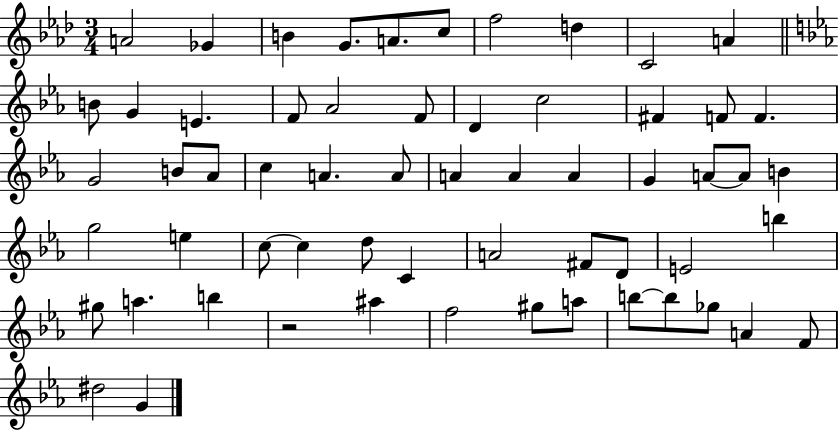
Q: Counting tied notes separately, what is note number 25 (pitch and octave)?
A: C5